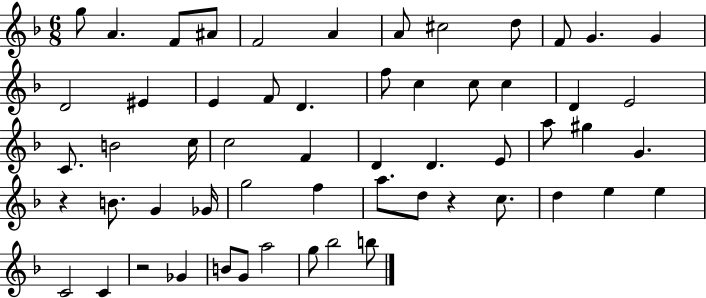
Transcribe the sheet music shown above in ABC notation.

X:1
T:
M:6/8
L:1/8
K:F
g A3 F ^A | F4 A2 | A ^c4 d | F G3 G2 |
D4 ^E2 | E2 F D3 | f c2 c c2 | D2 E4 |
C3/2 =B4 c/2 | c4 F2 | D2 D3 E | a ^g2 =G3 |
z2 =B3/2 G2 _G/2 | g4 f2 | a3/2 d z2 c3/2 | d2 e2 e2 |
C4 C2 | z4 _G2 | =B G a4 | g b4 =b |]